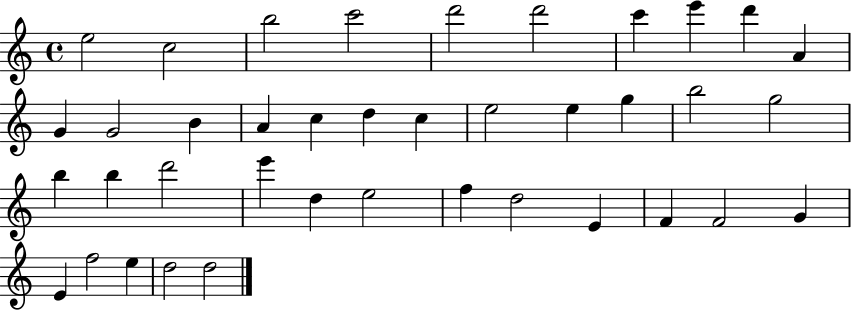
E5/h C5/h B5/h C6/h D6/h D6/h C6/q E6/q D6/q A4/q G4/q G4/h B4/q A4/q C5/q D5/q C5/q E5/h E5/q G5/q B5/h G5/h B5/q B5/q D6/h E6/q D5/q E5/h F5/q D5/h E4/q F4/q F4/h G4/q E4/q F5/h E5/q D5/h D5/h